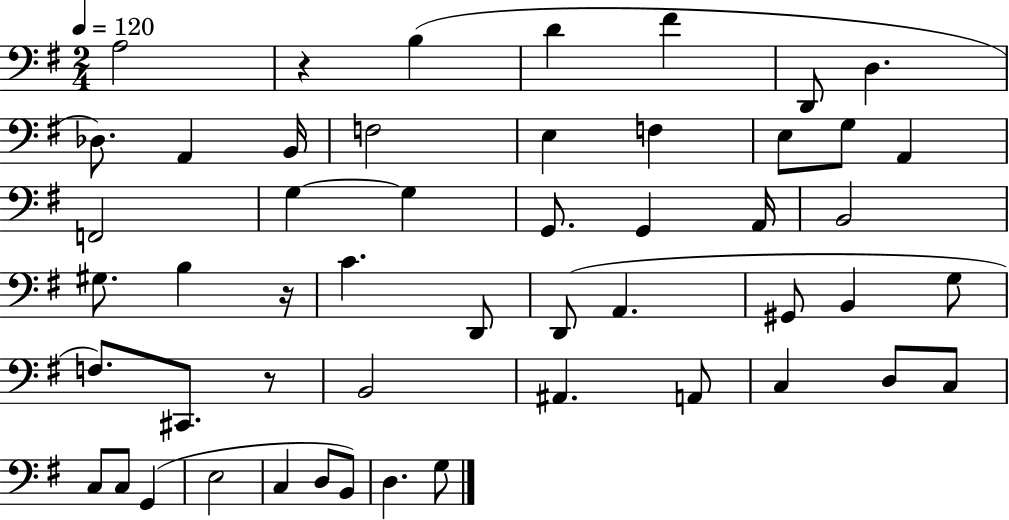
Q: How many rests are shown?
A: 3